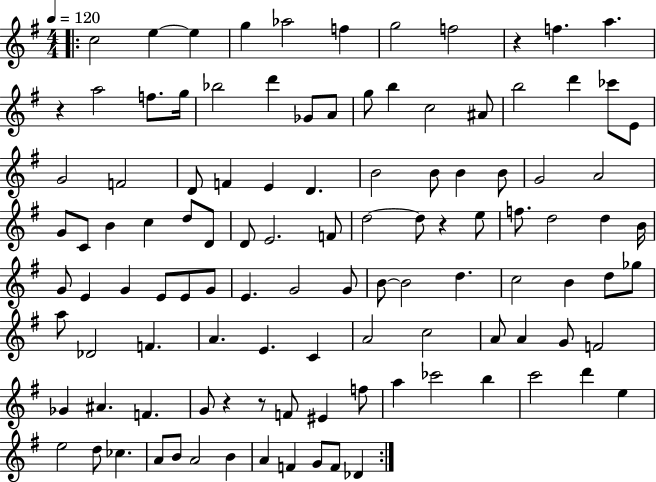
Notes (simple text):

C5/h E5/q E5/q G5/q Ab5/h F5/q G5/h F5/h R/q F5/q. A5/q. R/q A5/h F5/e. G5/s Bb5/h D6/q Gb4/e A4/e G5/e B5/q C5/h A#4/e B5/h D6/q Cb6/e E4/e G4/h F4/h D4/e F4/q E4/q D4/q. B4/h B4/e B4/q B4/e G4/h A4/h G4/e C4/e B4/q C5/q D5/e D4/e D4/e E4/h. F4/e D5/h D5/e R/q E5/e F5/e. D5/h D5/q B4/s G4/e E4/q G4/q E4/e E4/e G4/e E4/q. G4/h G4/e B4/e B4/h D5/q. C5/h B4/q D5/e Gb5/e A5/e Db4/h F4/q. A4/q. E4/q. C4/q A4/h C5/h A4/e A4/q G4/e F4/h Gb4/q A#4/q. F4/q. G4/e R/q R/e F4/e E#4/q F5/e A5/q Cb6/h B5/q C6/h D6/q E5/q E5/h D5/e Cb5/q. A4/e B4/e A4/h B4/q A4/q F4/q G4/e F4/e Db4/q